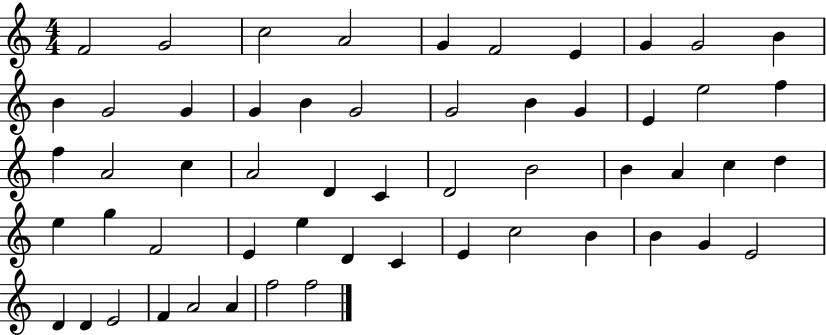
F4/h G4/h C5/h A4/h G4/q F4/h E4/q G4/q G4/h B4/q B4/q G4/h G4/q G4/q B4/q G4/h G4/h B4/q G4/q E4/q E5/h F5/q F5/q A4/h C5/q A4/h D4/q C4/q D4/h B4/h B4/q A4/q C5/q D5/q E5/q G5/q F4/h E4/q E5/q D4/q C4/q E4/q C5/h B4/q B4/q G4/q E4/h D4/q D4/q E4/h F4/q A4/h A4/q F5/h F5/h